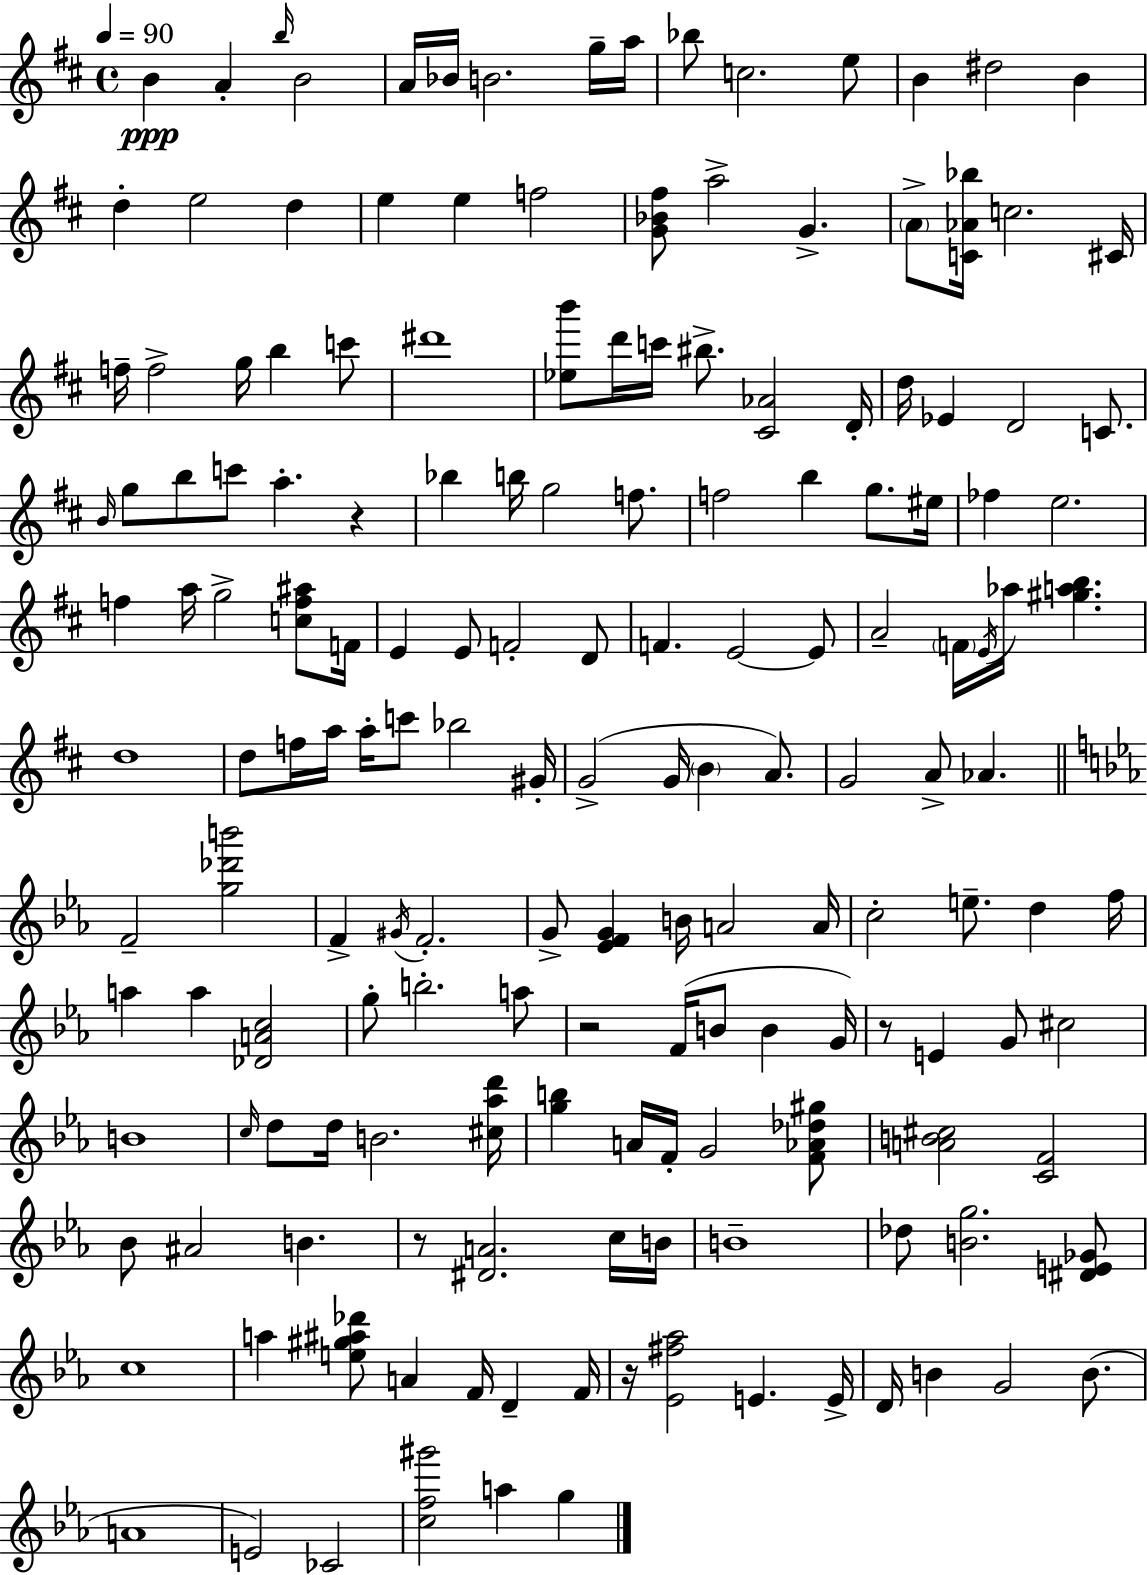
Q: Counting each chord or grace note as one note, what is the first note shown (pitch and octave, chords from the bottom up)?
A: B4